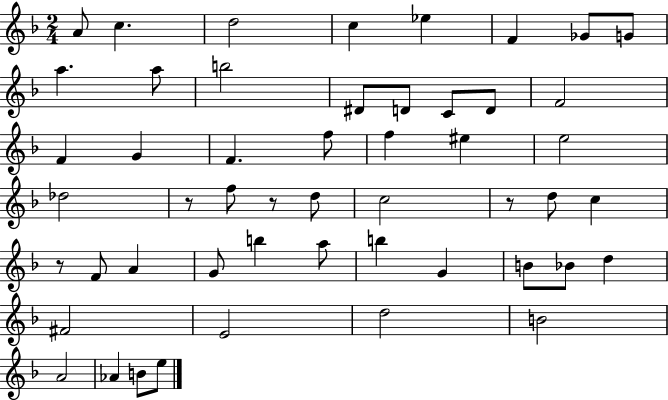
X:1
T:
M:2/4
L:1/8
K:F
A c3 | d4 | c2 _e2 | F2 _G =G |
a3 a | =b4 | ^D =D C =D | F4 |
F2 G2 | F3 f | f2 ^e2 | e4 |
_d4 | z f z d | c4 | z d c2 |
z F A2 | G =b2 a | =b2 G2 | =B _B d2 |
^F4 | E4 | d4 | =B4 |
A4 | _A2 =B e |]